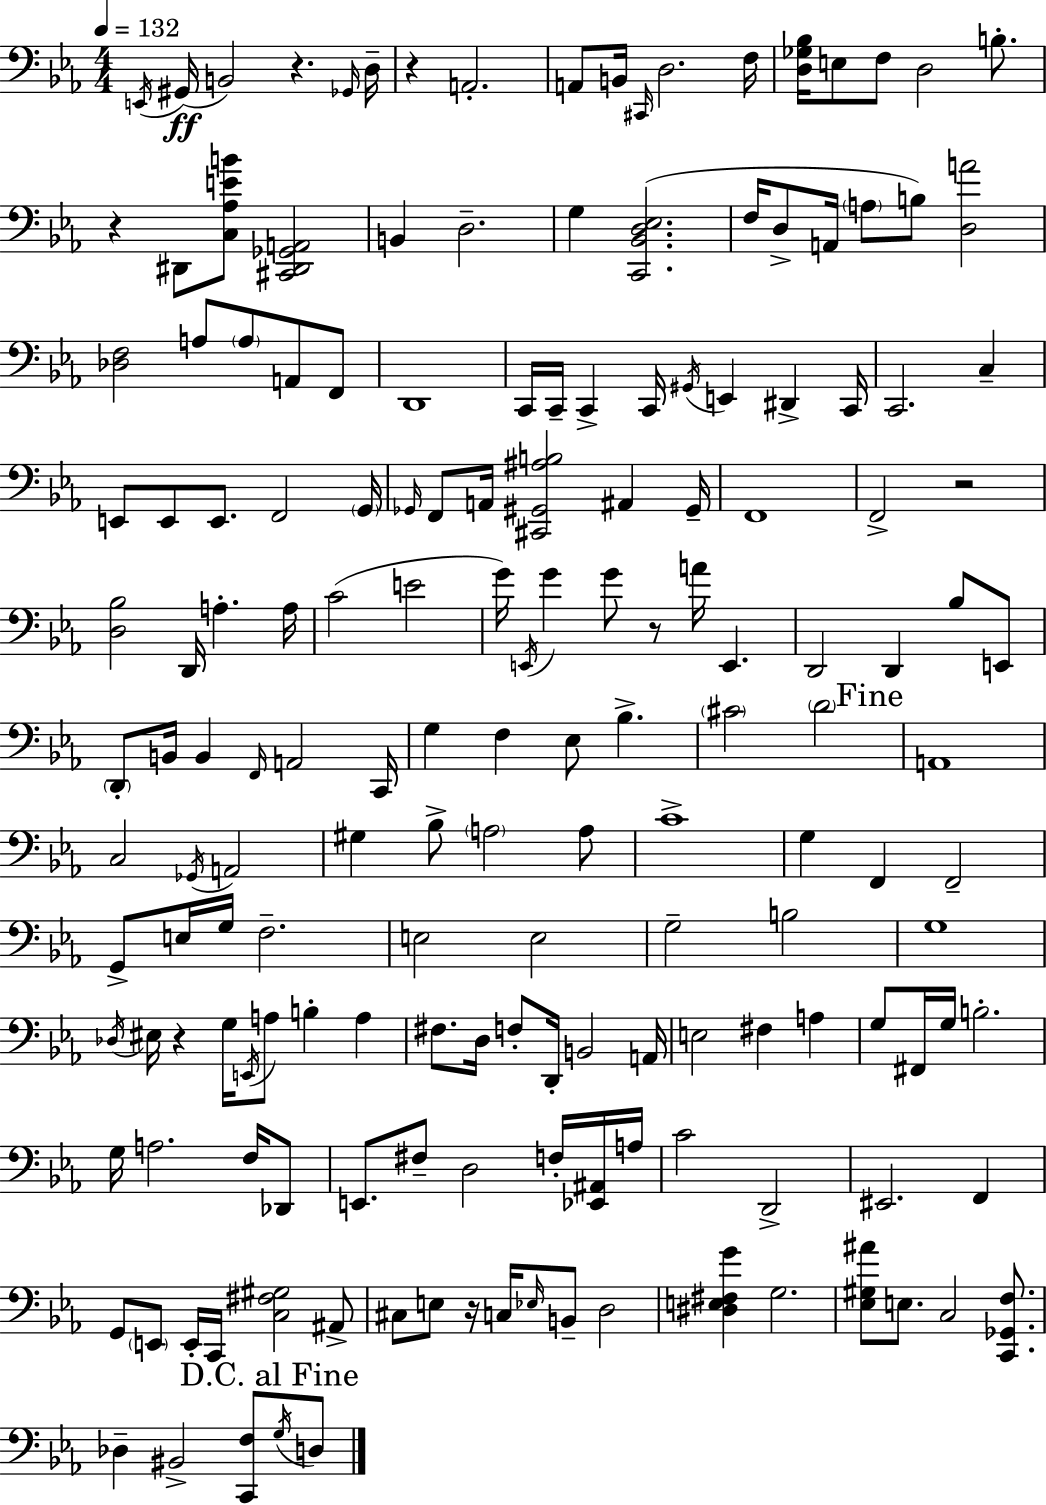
{
  \clef bass
  \numericTimeSignature
  \time 4/4
  \key ees \major
  \tempo 4 = 132
  \acciaccatura { e,16 }(\ff gis,16 b,2) r4. \grace { ges,16 } d16-- | r4 a,2.-. | a,8 b,16 \grace { cis,16 } d2. f16 | <d ges bes>16 e8 f8 d2 b8.-. | \break r4 dis,8 <c aes e' b'>8 <cis, dis, ges, a,>2 | b,4 d2.-- | g4 <c, bes, d ees>2.( | f16 d8-> a,16 \parenthesize a8 b8) <d a'>2 | \break <des f>2 a8 \parenthesize a8 a,8 f,8 | d,1 | c,16 c,16-- c,4-> c,16 \acciaccatura { gis,16 } e,4 dis,4-> c,16 | c,2. c4-- | \break e,8 e,8 e,8. f,2 \parenthesize g,16 | \grace { ges,16 } f,8 a,16 <cis, gis, ais b>2 ais,4 gis,16-- | f,1 | f,2-> r2 | \break <d bes>2 d,16 a4.-. a16 | c'2( e'2 | g'16) \acciaccatura { e,16 } g'4 g'8 r8 a'16 e,4. | d,2 d,4 bes8 e,8 | \break \parenthesize d,8-. b,16 b,4 \grace { f,16 } a,2 c,16 | g4 f4 ees8 bes4.-> | \parenthesize cis'2 \parenthesize d'2 | \once \override Score.RehearsalMark.break-visibility = #begin-of-line-invisible \once \override Score.RehearsalMark.self-alignment-X = #RIGHT \mark "Fine" a,1 | \break c2 \acciaccatura { ges,16 } a,2 | gis4 bes8-> \parenthesize a2 a8 | c'1-> | g4 f,4 f,2-- | \break g,8-> e16 g16 f2.-- | e2 e2 | g2-- b2 | g1 | \break \acciaccatura { des16 } eis16 r4 g16 \acciaccatura { e,16 } a8 b4-. a4 | fis8. d16 f8-. d,16-. b,2 a,16 | e2 fis4 a4 | g8 fis,16 g16 b2.-. | \break g16 a2. f16 des,8 | e,8. fis8-- d2 f16-. <ees, ais,>16 a16 | c'2 d,2-> | eis,2. f,4 | \break g,8 \parenthesize e,8 e,16-. c,16 <c fis gis>2 ais,8-> | cis8 e8 r16 c16 \grace { ees16 } b,8-- d2 | <dis e fis g'>4 g2. | <ees gis ais'>8 e8. c2 <c, ges, f>8. | \break des4-- bis,2-> <c, f>8 \acciaccatura { g16 } d8 | \once \override Score.RehearsalMark.break-visibility = #begin-of-line-invisible \once \override Score.RehearsalMark.self-alignment-X = #RIGHT \mark "D.C. al Fine" \bar "|."
}